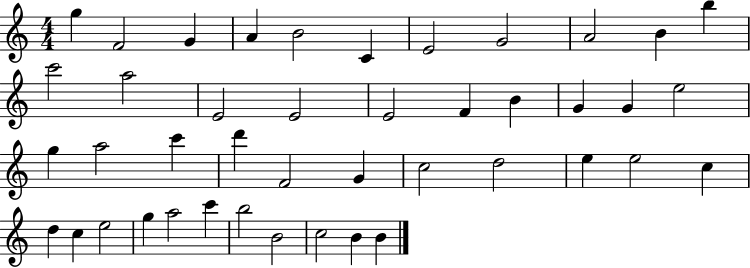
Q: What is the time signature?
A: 4/4